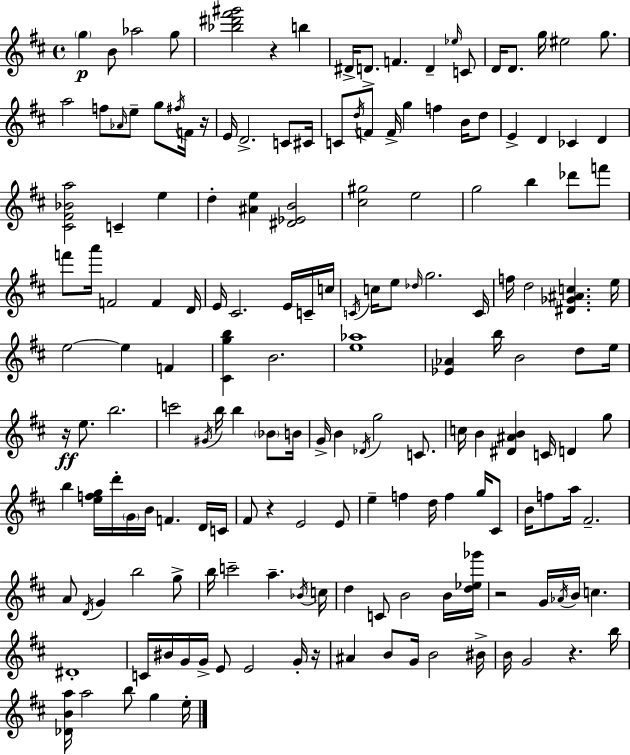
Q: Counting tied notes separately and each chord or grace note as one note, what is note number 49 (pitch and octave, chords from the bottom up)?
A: G5